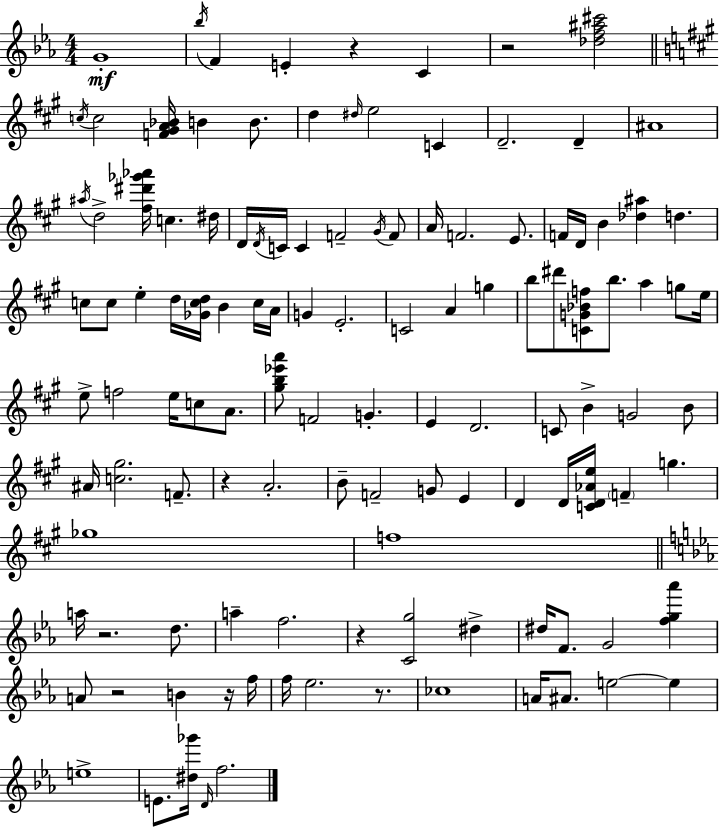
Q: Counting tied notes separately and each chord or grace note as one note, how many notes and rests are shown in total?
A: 120